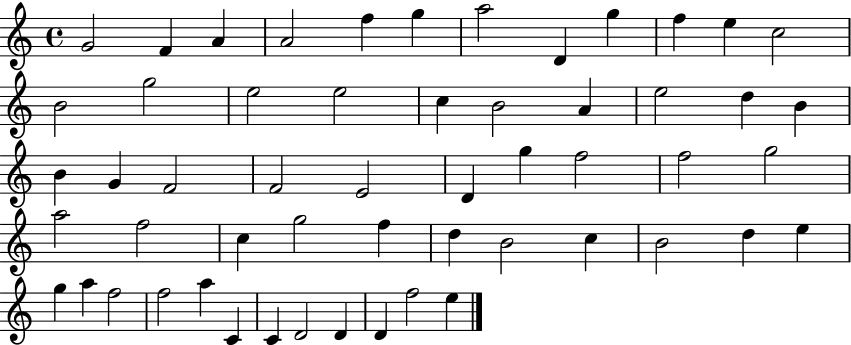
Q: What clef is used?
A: treble